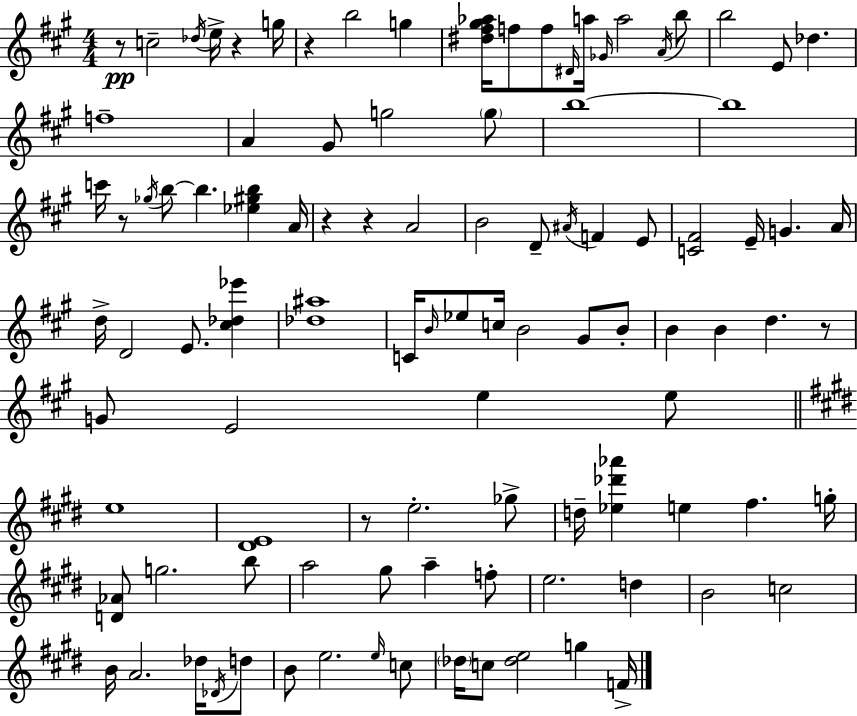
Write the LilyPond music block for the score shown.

{
  \clef treble
  \numericTimeSignature
  \time 4/4
  \key a \major
  r8\pp c''2-- \acciaccatura { des''16 } e''16-> r4 g''16 | r4 b''2 g''4 | <dis'' fis'' gis'' aes''>16 f''8 f''8 \grace { dis'16 } a''16 \grace { ges'16 } a''2 \acciaccatura { a'16 } b''8 | b''2 e'8 des''4. | \break f''1-- | a'4 gis'8 g''2 \parenthesize g''8 | b''1~ | b''1 | \break c'''16 r8 \acciaccatura { ges''16 } b''8~ b''4. <ees'' gis'' b''>4 a'16 | r4 r4 a'2 | b'2 d'8-- \acciaccatura { ais'16 } f'4 e'8 | <c' fis'>2 e'16-- g'4. a'16 | \break d''16-> d'2 e'8. <cis'' des'' ees'''>4 | <des'' ais''>1 | c'16 \grace { b'16 } ees''8 c''16 b'2 gis'8 b'8-. | b'4 b'4 d''4. r8 | \break g'8 e'2 e''4 e''8 | \bar "||" \break \key e \major e''1 | <dis' e'>1 | r8 e''2.-. ges''8-> | d''16-- <ees'' des''' aes'''>4 e''4 fis''4. g''16-. | \break <d' aes'>8 g''2. b''8 | a''2 gis''8 a''4-- f''8-. | e''2. d''4 | b'2 c''2 | \break b'16 a'2. des''16 \acciaccatura { des'16 } d''8 | b'8 e''2. \grace { e''16 } c''8 | \parenthesize des''16 c''8 <des'' e''>2 g''4 f'16-> | \bar "|."
}